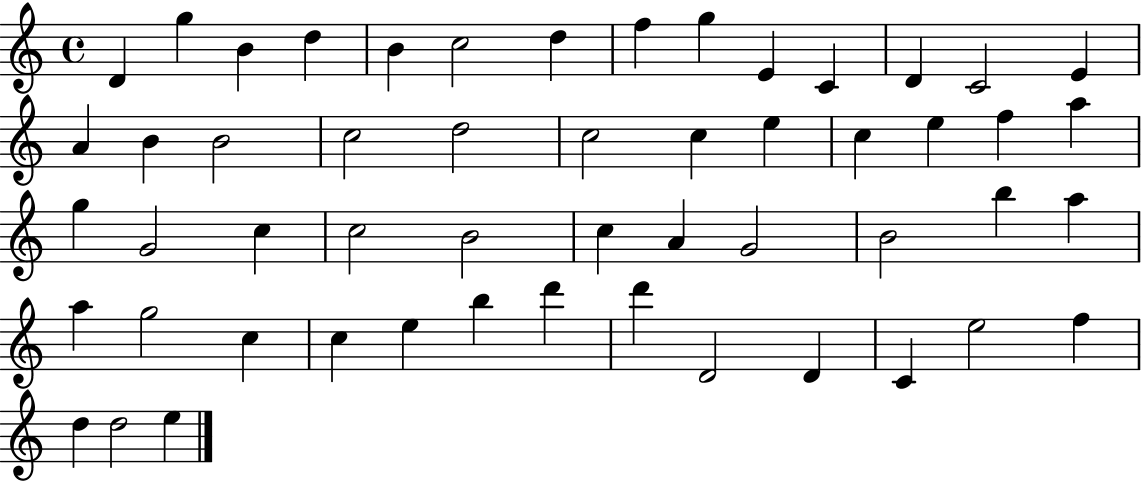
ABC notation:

X:1
T:
M:C
L:1/8
K:C
D2 g2 B2 d2 | B2 c4 d2 | f2 g2 E2 C2 | D2 C4 E2 |
A2 B2 B4 | c4 d4 | c4 c2 e2 | c2 e2 f2 a2 |
g2 G4 c2 | c4 B4 | c2 A2 G4 | B4 b2 a2 |
a2 g4 c2 | c2 e2 b2 d'2 | d'2 D4 D2 | C2 e4 f2 |
d2 d4 e2 |]